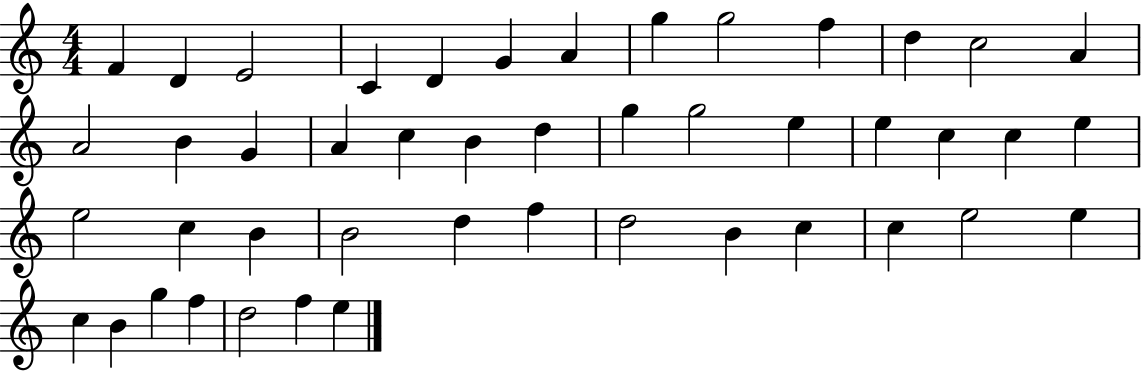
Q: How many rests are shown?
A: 0